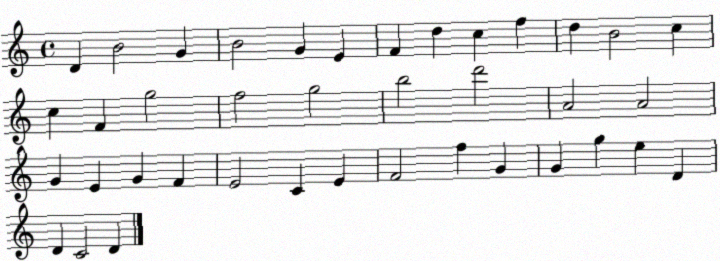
X:1
T:
M:C
L:1/8
K:C
D2 B4 G2 | B4 G2 E2 | F2 d2 c2 f2 | d2 B4 c2 |
c2 F2 g4 | f4 g4 | b4 d'4 | A4 A4 |
G2 E2 G2 F2 | E4 C2 E2 | F4 f2 G2 | G2 g2 e2 D2 |
D2 C4 D2 |]